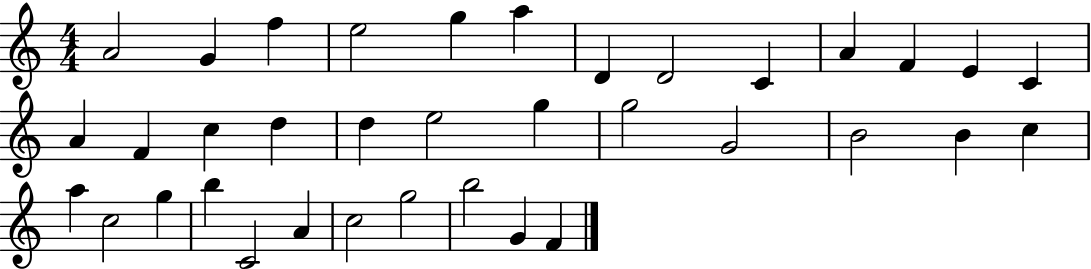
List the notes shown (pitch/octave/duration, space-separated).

A4/h G4/q F5/q E5/h G5/q A5/q D4/q D4/h C4/q A4/q F4/q E4/q C4/q A4/q F4/q C5/q D5/q D5/q E5/h G5/q G5/h G4/h B4/h B4/q C5/q A5/q C5/h G5/q B5/q C4/h A4/q C5/h G5/h B5/h G4/q F4/q